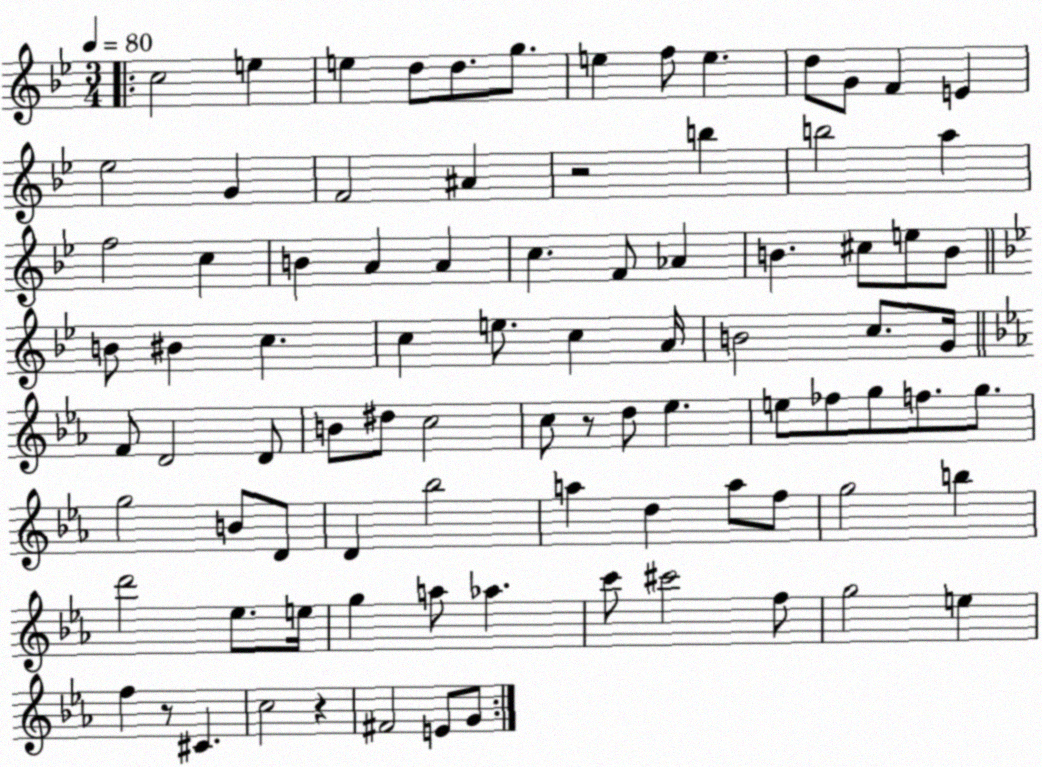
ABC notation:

X:1
T:
M:3/4
L:1/8
Q:1/4=80
K:Bb
|: c4 =e2 | =e2 d d3/2 g3/2 | =e2 f =e3 | d G F2 =E2 |
e4 G2 | F4 ^A2 | z4 =b2 | =b4 a2 |
f4 c2 | =B2 A2 A2 | c3 F _A2 | =B3 ^c =e =B ||
K:Bb
=B ^B2 c3 | c2 =e3/2 c2 A/2 | =B4 c3/2 G/2 ||
K:Cm
F D4 D | =B ^d c4 | c z d e3 | =e _f g =f3/2 g3/2 |
g4 =B D | D2 b4 | =a2 d2 =a f | g4 =b2 |
d'4 e3/2 =e/2 | g2 =a _a3 | c' ^c'4 f | g4 =e2 |
f2 z ^C3 | c4 z2 | ^F4 =E G :|